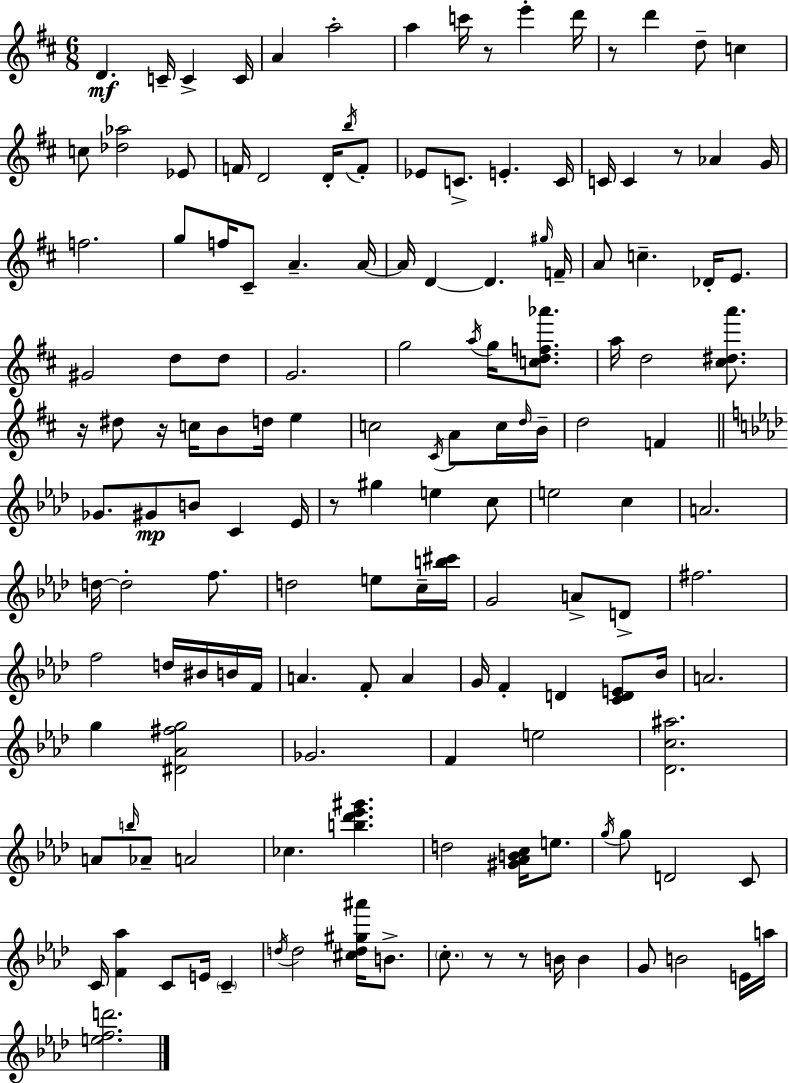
{
  \clef treble
  \numericTimeSignature
  \time 6/8
  \key d \major
  d'4.\mf c'16-- c'4-> c'16 | a'4 a''2-. | a''4 c'''16 r8 e'''4-. d'''16 | r8 d'''4 d''8-- c''4 | \break c''8 <des'' aes''>2 ees'8 | f'16 d'2 d'16-. \acciaccatura { b''16 } f'8-. | ees'8 c'8.-> e'4.-. c'16 | c'16 c'4 r8 aes'4 g'16 | \break f''2. | g''8 f''16 cis'8-- a'4.-- a'16~ | a'16 d'4~ d'4. \grace { gis''16 } f'16-- | a'8 c''4.-- des'16-. e'8. | \break gis'2 d''8 d''8 | g'2. | g''2 \acciaccatura { a''16 } g''16 <c'' d'' f'' aes'''>8. | a''16 d''2 <cis'' dis'' a'''>8. | \break r16 dis''8 r16 c''16 b'8 d''16 e''4 | c''2 \acciaccatura { cis'16 } a'8 c''16 \grace { d''16 } b'16-- | d''2 f'4 | \bar "||" \break \key aes \major ges'8. gis'8\mp b'8 c'4 ees'16 | r8 gis''4 e''4 c''8 | e''2 c''4 | a'2. | \break d''16~ d''2-. f''8. | d''2 e''8 c''16-- <b'' cis'''>16 | g'2 a'8-> d'8-> | fis''2. | \break f''2 d''16 bis'16 b'16 f'16 | a'4. f'8-. a'4 | g'16 f'4-. d'4 <c' d' e'>8 bes'16 | a'2. | \break g''4 <dis' aes' fis'' g''>2 | ges'2. | f'4 e''2 | <des' c'' ais''>2. | \break a'8 \grace { b''16 } aes'8-- a'2 | ces''4. <b'' des''' ees''' gis'''>4. | d''2 <gis' aes' b' c''>16 e''8. | \acciaccatura { g''16 } g''8 d'2 c'8 | \break c'16 <f' aes''>4 c'8 e'16 \parenthesize c'4-- | \acciaccatura { d''16 } d''2 <cis'' d'' gis'' ais'''>16 b'8.-> | \parenthesize c''8.-. r8 r8 b'16 b'4 | g'8 b'2 e'16 a''16 | \break <e'' f'' d'''>2. | \bar "|."
}